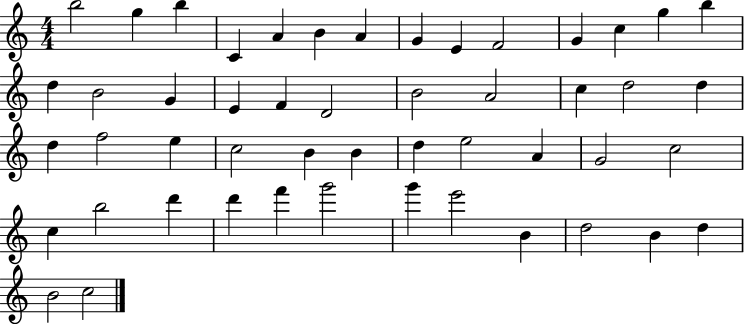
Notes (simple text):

B5/h G5/q B5/q C4/q A4/q B4/q A4/q G4/q E4/q F4/h G4/q C5/q G5/q B5/q D5/q B4/h G4/q E4/q F4/q D4/h B4/h A4/h C5/q D5/h D5/q D5/q F5/h E5/q C5/h B4/q B4/q D5/q E5/h A4/q G4/h C5/h C5/q B5/h D6/q D6/q F6/q G6/h G6/q E6/h B4/q D5/h B4/q D5/q B4/h C5/h